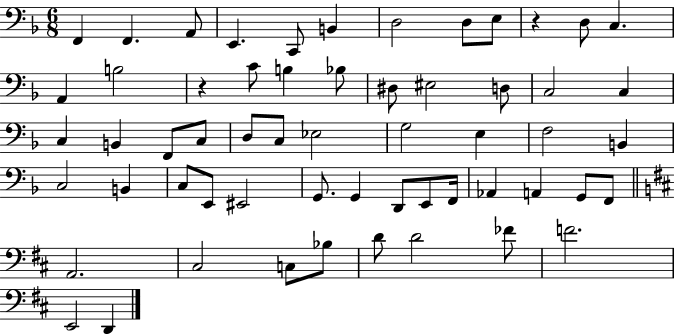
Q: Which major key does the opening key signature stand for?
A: F major